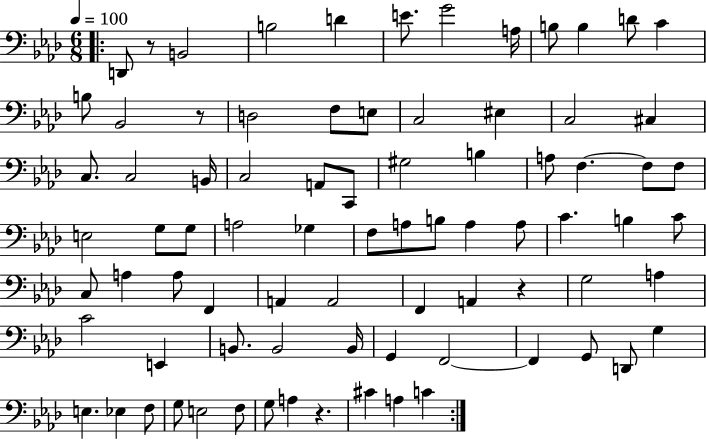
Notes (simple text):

D2/e R/e B2/h B3/h D4/q E4/e. G4/h A3/s B3/e B3/q D4/e C4/q B3/e Bb2/h R/e D3/h F3/e E3/e C3/h E#3/q C3/h C#3/q C3/e. C3/h B2/s C3/h A2/e C2/e G#3/h B3/q A3/e F3/q. F3/e F3/e E3/h G3/e G3/e A3/h Gb3/q F3/e A3/e B3/e A3/q A3/e C4/q. B3/q C4/e C3/e A3/q A3/e F2/q A2/q A2/h F2/q A2/q R/q G3/h A3/q C4/h E2/q B2/e. B2/h B2/s G2/q F2/h F2/q G2/e D2/e G3/q E3/q. Eb3/q F3/e G3/e E3/h F3/e G3/e A3/q R/q. C#4/q A3/q C4/q